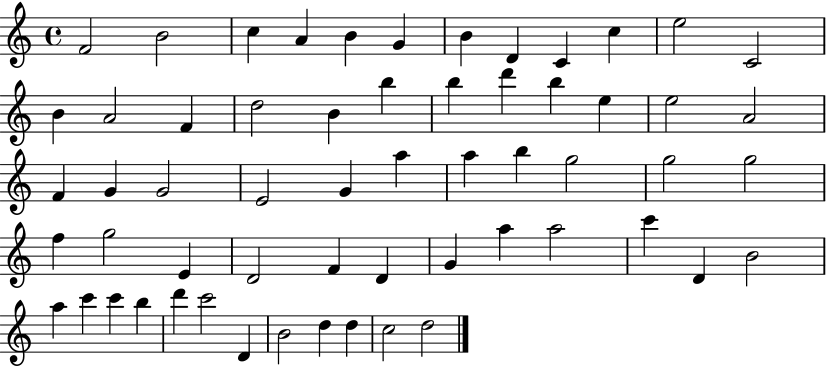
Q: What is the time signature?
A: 4/4